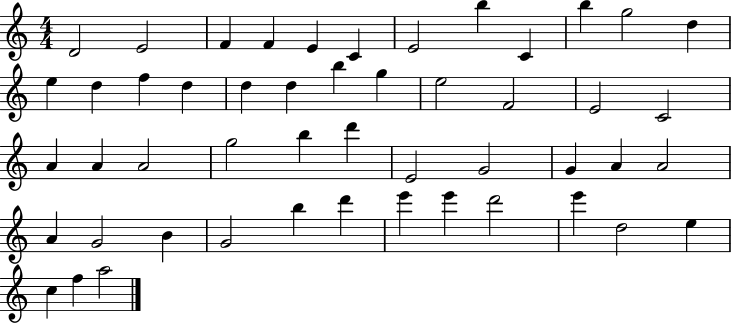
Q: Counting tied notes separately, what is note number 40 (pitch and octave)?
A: B5